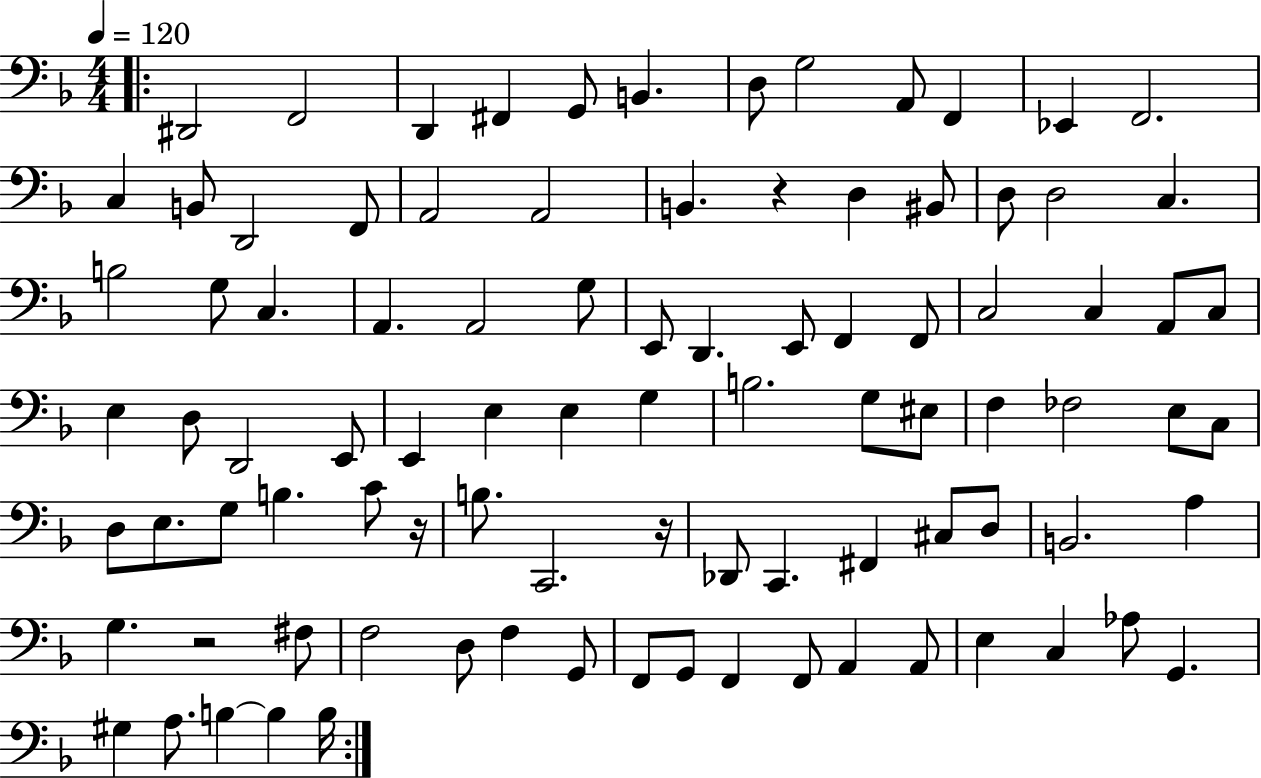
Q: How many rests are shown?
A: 4